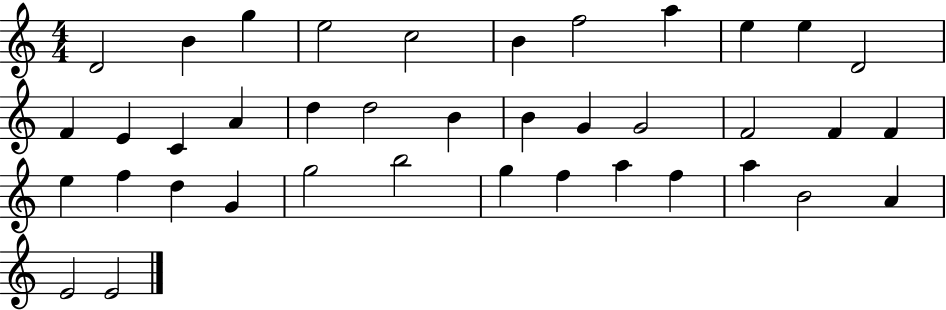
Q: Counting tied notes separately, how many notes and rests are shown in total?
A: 39